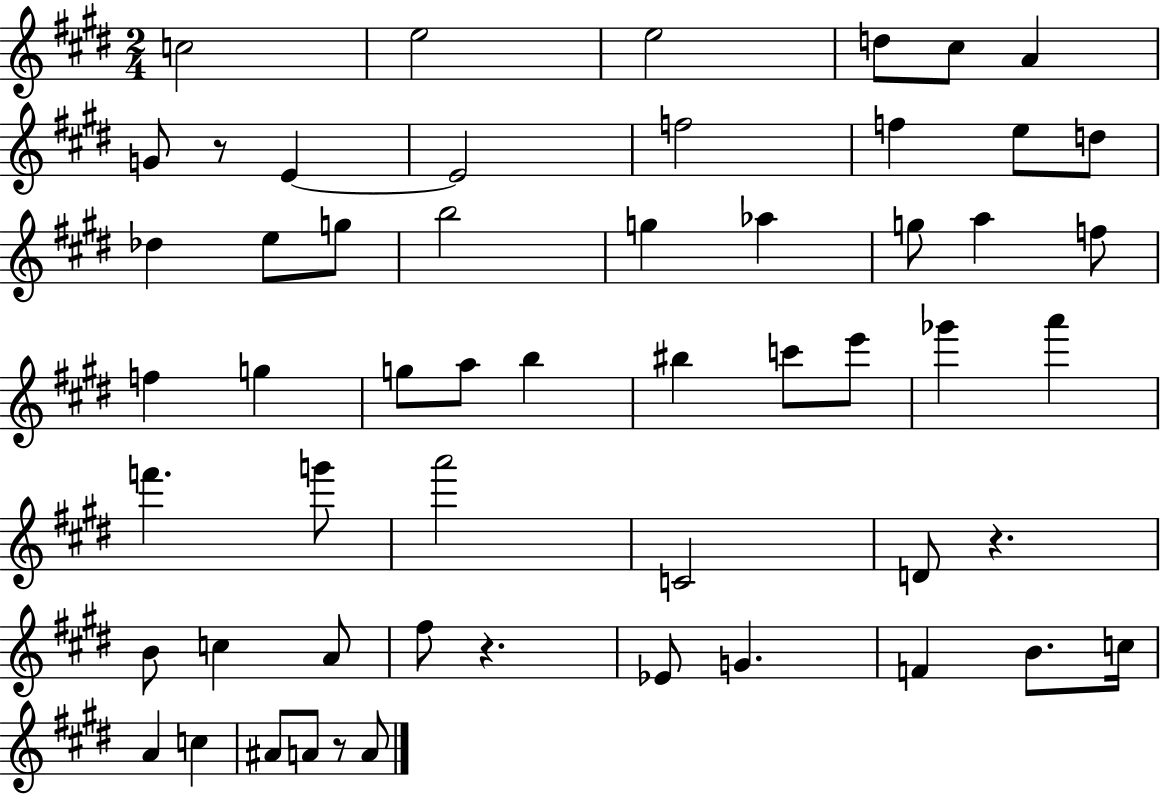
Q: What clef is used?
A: treble